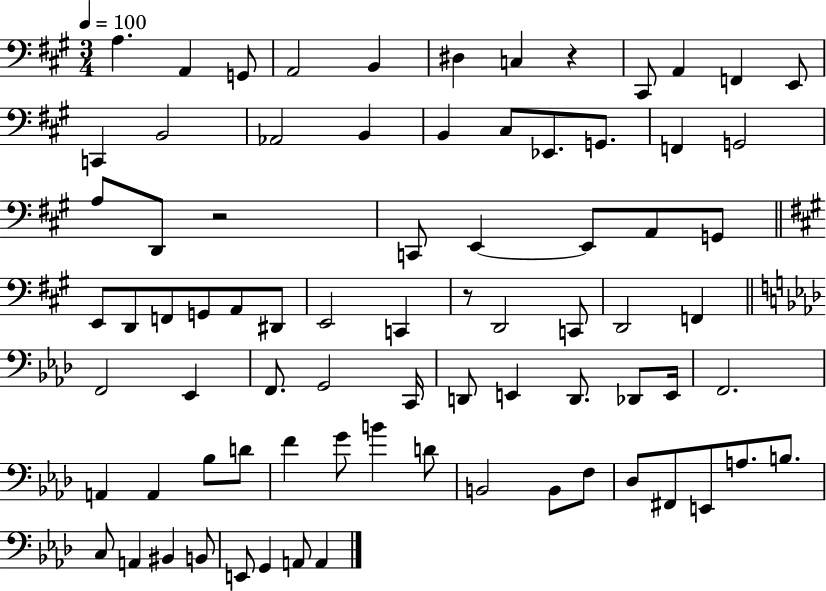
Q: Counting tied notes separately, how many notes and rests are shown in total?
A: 78